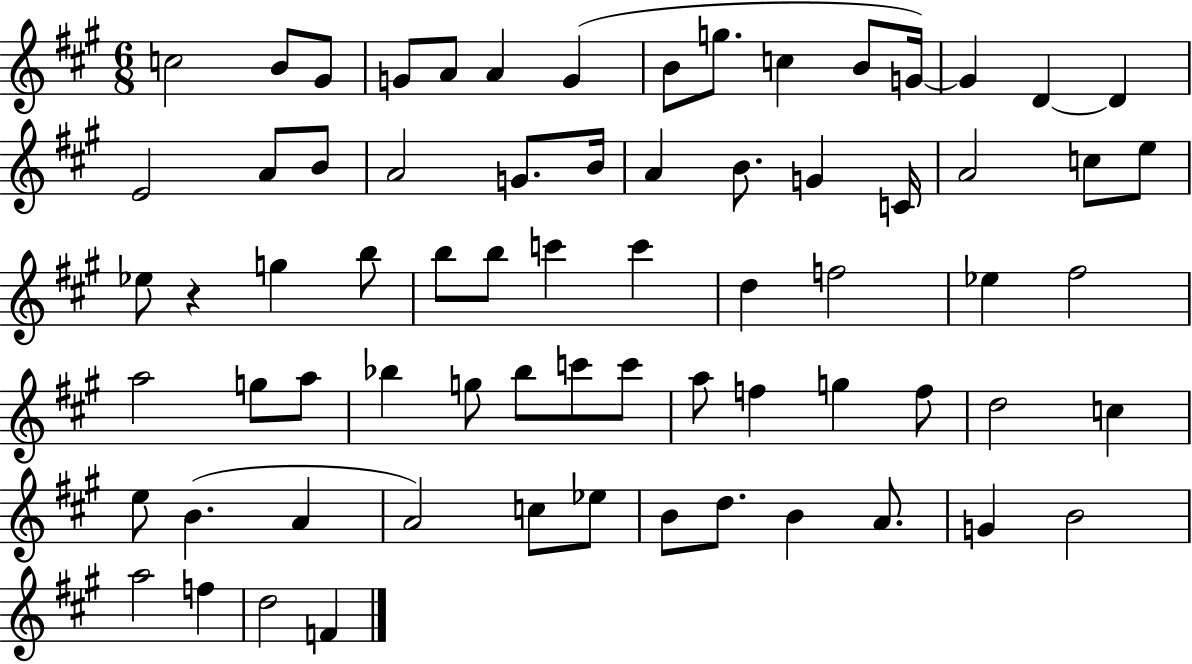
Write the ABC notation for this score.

X:1
T:
M:6/8
L:1/8
K:A
=c4 B G | =G A A2 (=G2 | B =g3/2 =c2 B =G/2-) | =G2 D2- D2 |
E4 A B | A4 =G3/2 B/2 | A2 B3/2 =G2 =C/2 | A4 =c e |
_e z2 =g2 b | b b =c'2 =c'2 | d2 =f4 | _e2 f4 |
a4 =g a | _b2 =g _b =c' =c' | a =f2 =g2 =f | d4 =c2 |
e (B3 A2 | A4) =c _e | B d3/2 B2 A3/2 | =G2 B4 |
a4 =f2 | d4 =F2 |]